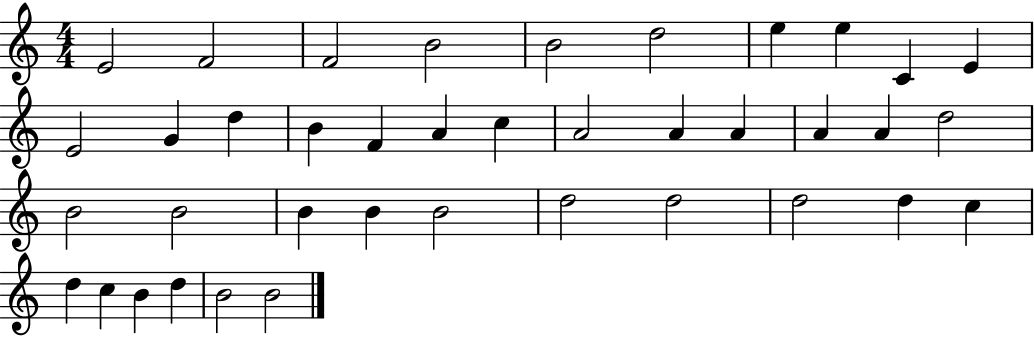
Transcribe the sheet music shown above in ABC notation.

X:1
T:
M:4/4
L:1/8
K:C
E4 F4 | F4 B4 | B4 d4 | e2 e2 C2 E2 |
E4 G2 d2 | B2 F2 A2 c2 | A4 A2 A2 | A2 A2 d4 |
B4 B4 | B2 B2 B4 | d4 d4 | d4 d2 c2 |
d2 c2 B2 d2 | B4 B4 |]